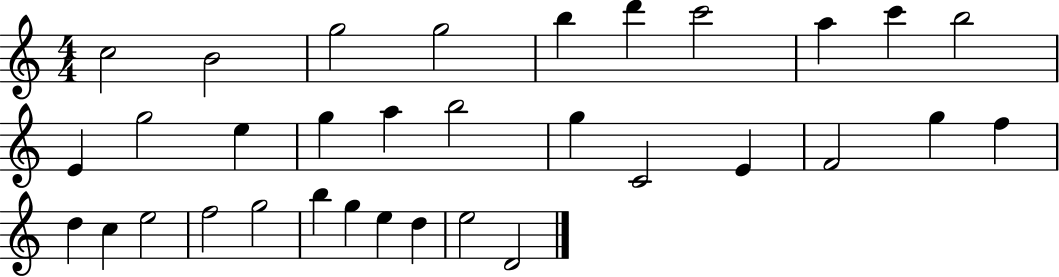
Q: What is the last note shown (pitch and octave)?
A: D4